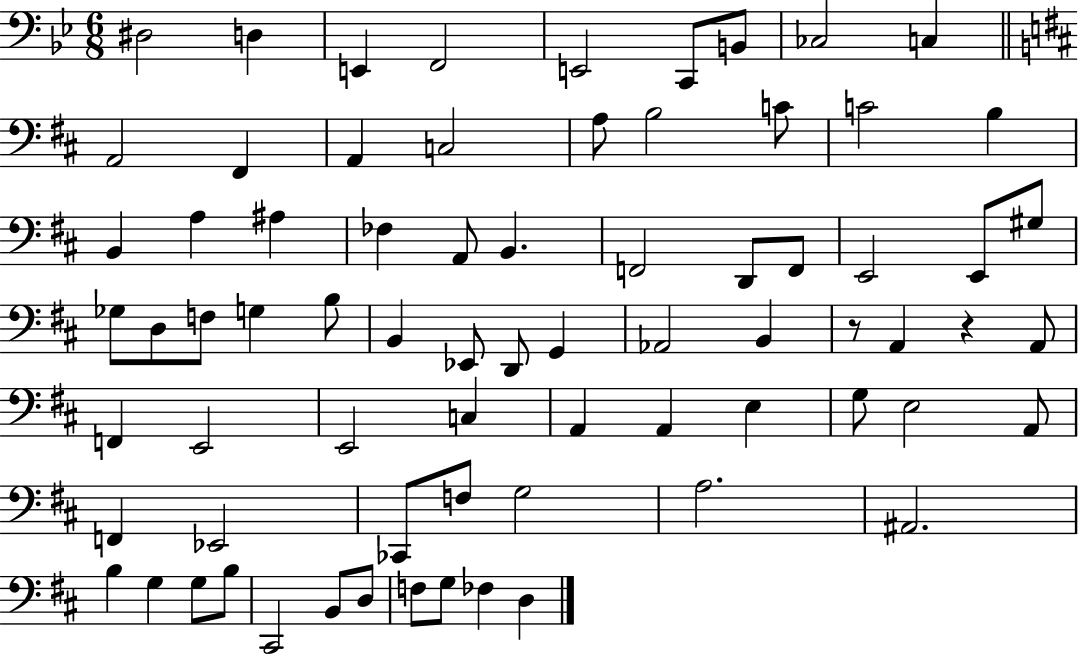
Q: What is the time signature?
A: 6/8